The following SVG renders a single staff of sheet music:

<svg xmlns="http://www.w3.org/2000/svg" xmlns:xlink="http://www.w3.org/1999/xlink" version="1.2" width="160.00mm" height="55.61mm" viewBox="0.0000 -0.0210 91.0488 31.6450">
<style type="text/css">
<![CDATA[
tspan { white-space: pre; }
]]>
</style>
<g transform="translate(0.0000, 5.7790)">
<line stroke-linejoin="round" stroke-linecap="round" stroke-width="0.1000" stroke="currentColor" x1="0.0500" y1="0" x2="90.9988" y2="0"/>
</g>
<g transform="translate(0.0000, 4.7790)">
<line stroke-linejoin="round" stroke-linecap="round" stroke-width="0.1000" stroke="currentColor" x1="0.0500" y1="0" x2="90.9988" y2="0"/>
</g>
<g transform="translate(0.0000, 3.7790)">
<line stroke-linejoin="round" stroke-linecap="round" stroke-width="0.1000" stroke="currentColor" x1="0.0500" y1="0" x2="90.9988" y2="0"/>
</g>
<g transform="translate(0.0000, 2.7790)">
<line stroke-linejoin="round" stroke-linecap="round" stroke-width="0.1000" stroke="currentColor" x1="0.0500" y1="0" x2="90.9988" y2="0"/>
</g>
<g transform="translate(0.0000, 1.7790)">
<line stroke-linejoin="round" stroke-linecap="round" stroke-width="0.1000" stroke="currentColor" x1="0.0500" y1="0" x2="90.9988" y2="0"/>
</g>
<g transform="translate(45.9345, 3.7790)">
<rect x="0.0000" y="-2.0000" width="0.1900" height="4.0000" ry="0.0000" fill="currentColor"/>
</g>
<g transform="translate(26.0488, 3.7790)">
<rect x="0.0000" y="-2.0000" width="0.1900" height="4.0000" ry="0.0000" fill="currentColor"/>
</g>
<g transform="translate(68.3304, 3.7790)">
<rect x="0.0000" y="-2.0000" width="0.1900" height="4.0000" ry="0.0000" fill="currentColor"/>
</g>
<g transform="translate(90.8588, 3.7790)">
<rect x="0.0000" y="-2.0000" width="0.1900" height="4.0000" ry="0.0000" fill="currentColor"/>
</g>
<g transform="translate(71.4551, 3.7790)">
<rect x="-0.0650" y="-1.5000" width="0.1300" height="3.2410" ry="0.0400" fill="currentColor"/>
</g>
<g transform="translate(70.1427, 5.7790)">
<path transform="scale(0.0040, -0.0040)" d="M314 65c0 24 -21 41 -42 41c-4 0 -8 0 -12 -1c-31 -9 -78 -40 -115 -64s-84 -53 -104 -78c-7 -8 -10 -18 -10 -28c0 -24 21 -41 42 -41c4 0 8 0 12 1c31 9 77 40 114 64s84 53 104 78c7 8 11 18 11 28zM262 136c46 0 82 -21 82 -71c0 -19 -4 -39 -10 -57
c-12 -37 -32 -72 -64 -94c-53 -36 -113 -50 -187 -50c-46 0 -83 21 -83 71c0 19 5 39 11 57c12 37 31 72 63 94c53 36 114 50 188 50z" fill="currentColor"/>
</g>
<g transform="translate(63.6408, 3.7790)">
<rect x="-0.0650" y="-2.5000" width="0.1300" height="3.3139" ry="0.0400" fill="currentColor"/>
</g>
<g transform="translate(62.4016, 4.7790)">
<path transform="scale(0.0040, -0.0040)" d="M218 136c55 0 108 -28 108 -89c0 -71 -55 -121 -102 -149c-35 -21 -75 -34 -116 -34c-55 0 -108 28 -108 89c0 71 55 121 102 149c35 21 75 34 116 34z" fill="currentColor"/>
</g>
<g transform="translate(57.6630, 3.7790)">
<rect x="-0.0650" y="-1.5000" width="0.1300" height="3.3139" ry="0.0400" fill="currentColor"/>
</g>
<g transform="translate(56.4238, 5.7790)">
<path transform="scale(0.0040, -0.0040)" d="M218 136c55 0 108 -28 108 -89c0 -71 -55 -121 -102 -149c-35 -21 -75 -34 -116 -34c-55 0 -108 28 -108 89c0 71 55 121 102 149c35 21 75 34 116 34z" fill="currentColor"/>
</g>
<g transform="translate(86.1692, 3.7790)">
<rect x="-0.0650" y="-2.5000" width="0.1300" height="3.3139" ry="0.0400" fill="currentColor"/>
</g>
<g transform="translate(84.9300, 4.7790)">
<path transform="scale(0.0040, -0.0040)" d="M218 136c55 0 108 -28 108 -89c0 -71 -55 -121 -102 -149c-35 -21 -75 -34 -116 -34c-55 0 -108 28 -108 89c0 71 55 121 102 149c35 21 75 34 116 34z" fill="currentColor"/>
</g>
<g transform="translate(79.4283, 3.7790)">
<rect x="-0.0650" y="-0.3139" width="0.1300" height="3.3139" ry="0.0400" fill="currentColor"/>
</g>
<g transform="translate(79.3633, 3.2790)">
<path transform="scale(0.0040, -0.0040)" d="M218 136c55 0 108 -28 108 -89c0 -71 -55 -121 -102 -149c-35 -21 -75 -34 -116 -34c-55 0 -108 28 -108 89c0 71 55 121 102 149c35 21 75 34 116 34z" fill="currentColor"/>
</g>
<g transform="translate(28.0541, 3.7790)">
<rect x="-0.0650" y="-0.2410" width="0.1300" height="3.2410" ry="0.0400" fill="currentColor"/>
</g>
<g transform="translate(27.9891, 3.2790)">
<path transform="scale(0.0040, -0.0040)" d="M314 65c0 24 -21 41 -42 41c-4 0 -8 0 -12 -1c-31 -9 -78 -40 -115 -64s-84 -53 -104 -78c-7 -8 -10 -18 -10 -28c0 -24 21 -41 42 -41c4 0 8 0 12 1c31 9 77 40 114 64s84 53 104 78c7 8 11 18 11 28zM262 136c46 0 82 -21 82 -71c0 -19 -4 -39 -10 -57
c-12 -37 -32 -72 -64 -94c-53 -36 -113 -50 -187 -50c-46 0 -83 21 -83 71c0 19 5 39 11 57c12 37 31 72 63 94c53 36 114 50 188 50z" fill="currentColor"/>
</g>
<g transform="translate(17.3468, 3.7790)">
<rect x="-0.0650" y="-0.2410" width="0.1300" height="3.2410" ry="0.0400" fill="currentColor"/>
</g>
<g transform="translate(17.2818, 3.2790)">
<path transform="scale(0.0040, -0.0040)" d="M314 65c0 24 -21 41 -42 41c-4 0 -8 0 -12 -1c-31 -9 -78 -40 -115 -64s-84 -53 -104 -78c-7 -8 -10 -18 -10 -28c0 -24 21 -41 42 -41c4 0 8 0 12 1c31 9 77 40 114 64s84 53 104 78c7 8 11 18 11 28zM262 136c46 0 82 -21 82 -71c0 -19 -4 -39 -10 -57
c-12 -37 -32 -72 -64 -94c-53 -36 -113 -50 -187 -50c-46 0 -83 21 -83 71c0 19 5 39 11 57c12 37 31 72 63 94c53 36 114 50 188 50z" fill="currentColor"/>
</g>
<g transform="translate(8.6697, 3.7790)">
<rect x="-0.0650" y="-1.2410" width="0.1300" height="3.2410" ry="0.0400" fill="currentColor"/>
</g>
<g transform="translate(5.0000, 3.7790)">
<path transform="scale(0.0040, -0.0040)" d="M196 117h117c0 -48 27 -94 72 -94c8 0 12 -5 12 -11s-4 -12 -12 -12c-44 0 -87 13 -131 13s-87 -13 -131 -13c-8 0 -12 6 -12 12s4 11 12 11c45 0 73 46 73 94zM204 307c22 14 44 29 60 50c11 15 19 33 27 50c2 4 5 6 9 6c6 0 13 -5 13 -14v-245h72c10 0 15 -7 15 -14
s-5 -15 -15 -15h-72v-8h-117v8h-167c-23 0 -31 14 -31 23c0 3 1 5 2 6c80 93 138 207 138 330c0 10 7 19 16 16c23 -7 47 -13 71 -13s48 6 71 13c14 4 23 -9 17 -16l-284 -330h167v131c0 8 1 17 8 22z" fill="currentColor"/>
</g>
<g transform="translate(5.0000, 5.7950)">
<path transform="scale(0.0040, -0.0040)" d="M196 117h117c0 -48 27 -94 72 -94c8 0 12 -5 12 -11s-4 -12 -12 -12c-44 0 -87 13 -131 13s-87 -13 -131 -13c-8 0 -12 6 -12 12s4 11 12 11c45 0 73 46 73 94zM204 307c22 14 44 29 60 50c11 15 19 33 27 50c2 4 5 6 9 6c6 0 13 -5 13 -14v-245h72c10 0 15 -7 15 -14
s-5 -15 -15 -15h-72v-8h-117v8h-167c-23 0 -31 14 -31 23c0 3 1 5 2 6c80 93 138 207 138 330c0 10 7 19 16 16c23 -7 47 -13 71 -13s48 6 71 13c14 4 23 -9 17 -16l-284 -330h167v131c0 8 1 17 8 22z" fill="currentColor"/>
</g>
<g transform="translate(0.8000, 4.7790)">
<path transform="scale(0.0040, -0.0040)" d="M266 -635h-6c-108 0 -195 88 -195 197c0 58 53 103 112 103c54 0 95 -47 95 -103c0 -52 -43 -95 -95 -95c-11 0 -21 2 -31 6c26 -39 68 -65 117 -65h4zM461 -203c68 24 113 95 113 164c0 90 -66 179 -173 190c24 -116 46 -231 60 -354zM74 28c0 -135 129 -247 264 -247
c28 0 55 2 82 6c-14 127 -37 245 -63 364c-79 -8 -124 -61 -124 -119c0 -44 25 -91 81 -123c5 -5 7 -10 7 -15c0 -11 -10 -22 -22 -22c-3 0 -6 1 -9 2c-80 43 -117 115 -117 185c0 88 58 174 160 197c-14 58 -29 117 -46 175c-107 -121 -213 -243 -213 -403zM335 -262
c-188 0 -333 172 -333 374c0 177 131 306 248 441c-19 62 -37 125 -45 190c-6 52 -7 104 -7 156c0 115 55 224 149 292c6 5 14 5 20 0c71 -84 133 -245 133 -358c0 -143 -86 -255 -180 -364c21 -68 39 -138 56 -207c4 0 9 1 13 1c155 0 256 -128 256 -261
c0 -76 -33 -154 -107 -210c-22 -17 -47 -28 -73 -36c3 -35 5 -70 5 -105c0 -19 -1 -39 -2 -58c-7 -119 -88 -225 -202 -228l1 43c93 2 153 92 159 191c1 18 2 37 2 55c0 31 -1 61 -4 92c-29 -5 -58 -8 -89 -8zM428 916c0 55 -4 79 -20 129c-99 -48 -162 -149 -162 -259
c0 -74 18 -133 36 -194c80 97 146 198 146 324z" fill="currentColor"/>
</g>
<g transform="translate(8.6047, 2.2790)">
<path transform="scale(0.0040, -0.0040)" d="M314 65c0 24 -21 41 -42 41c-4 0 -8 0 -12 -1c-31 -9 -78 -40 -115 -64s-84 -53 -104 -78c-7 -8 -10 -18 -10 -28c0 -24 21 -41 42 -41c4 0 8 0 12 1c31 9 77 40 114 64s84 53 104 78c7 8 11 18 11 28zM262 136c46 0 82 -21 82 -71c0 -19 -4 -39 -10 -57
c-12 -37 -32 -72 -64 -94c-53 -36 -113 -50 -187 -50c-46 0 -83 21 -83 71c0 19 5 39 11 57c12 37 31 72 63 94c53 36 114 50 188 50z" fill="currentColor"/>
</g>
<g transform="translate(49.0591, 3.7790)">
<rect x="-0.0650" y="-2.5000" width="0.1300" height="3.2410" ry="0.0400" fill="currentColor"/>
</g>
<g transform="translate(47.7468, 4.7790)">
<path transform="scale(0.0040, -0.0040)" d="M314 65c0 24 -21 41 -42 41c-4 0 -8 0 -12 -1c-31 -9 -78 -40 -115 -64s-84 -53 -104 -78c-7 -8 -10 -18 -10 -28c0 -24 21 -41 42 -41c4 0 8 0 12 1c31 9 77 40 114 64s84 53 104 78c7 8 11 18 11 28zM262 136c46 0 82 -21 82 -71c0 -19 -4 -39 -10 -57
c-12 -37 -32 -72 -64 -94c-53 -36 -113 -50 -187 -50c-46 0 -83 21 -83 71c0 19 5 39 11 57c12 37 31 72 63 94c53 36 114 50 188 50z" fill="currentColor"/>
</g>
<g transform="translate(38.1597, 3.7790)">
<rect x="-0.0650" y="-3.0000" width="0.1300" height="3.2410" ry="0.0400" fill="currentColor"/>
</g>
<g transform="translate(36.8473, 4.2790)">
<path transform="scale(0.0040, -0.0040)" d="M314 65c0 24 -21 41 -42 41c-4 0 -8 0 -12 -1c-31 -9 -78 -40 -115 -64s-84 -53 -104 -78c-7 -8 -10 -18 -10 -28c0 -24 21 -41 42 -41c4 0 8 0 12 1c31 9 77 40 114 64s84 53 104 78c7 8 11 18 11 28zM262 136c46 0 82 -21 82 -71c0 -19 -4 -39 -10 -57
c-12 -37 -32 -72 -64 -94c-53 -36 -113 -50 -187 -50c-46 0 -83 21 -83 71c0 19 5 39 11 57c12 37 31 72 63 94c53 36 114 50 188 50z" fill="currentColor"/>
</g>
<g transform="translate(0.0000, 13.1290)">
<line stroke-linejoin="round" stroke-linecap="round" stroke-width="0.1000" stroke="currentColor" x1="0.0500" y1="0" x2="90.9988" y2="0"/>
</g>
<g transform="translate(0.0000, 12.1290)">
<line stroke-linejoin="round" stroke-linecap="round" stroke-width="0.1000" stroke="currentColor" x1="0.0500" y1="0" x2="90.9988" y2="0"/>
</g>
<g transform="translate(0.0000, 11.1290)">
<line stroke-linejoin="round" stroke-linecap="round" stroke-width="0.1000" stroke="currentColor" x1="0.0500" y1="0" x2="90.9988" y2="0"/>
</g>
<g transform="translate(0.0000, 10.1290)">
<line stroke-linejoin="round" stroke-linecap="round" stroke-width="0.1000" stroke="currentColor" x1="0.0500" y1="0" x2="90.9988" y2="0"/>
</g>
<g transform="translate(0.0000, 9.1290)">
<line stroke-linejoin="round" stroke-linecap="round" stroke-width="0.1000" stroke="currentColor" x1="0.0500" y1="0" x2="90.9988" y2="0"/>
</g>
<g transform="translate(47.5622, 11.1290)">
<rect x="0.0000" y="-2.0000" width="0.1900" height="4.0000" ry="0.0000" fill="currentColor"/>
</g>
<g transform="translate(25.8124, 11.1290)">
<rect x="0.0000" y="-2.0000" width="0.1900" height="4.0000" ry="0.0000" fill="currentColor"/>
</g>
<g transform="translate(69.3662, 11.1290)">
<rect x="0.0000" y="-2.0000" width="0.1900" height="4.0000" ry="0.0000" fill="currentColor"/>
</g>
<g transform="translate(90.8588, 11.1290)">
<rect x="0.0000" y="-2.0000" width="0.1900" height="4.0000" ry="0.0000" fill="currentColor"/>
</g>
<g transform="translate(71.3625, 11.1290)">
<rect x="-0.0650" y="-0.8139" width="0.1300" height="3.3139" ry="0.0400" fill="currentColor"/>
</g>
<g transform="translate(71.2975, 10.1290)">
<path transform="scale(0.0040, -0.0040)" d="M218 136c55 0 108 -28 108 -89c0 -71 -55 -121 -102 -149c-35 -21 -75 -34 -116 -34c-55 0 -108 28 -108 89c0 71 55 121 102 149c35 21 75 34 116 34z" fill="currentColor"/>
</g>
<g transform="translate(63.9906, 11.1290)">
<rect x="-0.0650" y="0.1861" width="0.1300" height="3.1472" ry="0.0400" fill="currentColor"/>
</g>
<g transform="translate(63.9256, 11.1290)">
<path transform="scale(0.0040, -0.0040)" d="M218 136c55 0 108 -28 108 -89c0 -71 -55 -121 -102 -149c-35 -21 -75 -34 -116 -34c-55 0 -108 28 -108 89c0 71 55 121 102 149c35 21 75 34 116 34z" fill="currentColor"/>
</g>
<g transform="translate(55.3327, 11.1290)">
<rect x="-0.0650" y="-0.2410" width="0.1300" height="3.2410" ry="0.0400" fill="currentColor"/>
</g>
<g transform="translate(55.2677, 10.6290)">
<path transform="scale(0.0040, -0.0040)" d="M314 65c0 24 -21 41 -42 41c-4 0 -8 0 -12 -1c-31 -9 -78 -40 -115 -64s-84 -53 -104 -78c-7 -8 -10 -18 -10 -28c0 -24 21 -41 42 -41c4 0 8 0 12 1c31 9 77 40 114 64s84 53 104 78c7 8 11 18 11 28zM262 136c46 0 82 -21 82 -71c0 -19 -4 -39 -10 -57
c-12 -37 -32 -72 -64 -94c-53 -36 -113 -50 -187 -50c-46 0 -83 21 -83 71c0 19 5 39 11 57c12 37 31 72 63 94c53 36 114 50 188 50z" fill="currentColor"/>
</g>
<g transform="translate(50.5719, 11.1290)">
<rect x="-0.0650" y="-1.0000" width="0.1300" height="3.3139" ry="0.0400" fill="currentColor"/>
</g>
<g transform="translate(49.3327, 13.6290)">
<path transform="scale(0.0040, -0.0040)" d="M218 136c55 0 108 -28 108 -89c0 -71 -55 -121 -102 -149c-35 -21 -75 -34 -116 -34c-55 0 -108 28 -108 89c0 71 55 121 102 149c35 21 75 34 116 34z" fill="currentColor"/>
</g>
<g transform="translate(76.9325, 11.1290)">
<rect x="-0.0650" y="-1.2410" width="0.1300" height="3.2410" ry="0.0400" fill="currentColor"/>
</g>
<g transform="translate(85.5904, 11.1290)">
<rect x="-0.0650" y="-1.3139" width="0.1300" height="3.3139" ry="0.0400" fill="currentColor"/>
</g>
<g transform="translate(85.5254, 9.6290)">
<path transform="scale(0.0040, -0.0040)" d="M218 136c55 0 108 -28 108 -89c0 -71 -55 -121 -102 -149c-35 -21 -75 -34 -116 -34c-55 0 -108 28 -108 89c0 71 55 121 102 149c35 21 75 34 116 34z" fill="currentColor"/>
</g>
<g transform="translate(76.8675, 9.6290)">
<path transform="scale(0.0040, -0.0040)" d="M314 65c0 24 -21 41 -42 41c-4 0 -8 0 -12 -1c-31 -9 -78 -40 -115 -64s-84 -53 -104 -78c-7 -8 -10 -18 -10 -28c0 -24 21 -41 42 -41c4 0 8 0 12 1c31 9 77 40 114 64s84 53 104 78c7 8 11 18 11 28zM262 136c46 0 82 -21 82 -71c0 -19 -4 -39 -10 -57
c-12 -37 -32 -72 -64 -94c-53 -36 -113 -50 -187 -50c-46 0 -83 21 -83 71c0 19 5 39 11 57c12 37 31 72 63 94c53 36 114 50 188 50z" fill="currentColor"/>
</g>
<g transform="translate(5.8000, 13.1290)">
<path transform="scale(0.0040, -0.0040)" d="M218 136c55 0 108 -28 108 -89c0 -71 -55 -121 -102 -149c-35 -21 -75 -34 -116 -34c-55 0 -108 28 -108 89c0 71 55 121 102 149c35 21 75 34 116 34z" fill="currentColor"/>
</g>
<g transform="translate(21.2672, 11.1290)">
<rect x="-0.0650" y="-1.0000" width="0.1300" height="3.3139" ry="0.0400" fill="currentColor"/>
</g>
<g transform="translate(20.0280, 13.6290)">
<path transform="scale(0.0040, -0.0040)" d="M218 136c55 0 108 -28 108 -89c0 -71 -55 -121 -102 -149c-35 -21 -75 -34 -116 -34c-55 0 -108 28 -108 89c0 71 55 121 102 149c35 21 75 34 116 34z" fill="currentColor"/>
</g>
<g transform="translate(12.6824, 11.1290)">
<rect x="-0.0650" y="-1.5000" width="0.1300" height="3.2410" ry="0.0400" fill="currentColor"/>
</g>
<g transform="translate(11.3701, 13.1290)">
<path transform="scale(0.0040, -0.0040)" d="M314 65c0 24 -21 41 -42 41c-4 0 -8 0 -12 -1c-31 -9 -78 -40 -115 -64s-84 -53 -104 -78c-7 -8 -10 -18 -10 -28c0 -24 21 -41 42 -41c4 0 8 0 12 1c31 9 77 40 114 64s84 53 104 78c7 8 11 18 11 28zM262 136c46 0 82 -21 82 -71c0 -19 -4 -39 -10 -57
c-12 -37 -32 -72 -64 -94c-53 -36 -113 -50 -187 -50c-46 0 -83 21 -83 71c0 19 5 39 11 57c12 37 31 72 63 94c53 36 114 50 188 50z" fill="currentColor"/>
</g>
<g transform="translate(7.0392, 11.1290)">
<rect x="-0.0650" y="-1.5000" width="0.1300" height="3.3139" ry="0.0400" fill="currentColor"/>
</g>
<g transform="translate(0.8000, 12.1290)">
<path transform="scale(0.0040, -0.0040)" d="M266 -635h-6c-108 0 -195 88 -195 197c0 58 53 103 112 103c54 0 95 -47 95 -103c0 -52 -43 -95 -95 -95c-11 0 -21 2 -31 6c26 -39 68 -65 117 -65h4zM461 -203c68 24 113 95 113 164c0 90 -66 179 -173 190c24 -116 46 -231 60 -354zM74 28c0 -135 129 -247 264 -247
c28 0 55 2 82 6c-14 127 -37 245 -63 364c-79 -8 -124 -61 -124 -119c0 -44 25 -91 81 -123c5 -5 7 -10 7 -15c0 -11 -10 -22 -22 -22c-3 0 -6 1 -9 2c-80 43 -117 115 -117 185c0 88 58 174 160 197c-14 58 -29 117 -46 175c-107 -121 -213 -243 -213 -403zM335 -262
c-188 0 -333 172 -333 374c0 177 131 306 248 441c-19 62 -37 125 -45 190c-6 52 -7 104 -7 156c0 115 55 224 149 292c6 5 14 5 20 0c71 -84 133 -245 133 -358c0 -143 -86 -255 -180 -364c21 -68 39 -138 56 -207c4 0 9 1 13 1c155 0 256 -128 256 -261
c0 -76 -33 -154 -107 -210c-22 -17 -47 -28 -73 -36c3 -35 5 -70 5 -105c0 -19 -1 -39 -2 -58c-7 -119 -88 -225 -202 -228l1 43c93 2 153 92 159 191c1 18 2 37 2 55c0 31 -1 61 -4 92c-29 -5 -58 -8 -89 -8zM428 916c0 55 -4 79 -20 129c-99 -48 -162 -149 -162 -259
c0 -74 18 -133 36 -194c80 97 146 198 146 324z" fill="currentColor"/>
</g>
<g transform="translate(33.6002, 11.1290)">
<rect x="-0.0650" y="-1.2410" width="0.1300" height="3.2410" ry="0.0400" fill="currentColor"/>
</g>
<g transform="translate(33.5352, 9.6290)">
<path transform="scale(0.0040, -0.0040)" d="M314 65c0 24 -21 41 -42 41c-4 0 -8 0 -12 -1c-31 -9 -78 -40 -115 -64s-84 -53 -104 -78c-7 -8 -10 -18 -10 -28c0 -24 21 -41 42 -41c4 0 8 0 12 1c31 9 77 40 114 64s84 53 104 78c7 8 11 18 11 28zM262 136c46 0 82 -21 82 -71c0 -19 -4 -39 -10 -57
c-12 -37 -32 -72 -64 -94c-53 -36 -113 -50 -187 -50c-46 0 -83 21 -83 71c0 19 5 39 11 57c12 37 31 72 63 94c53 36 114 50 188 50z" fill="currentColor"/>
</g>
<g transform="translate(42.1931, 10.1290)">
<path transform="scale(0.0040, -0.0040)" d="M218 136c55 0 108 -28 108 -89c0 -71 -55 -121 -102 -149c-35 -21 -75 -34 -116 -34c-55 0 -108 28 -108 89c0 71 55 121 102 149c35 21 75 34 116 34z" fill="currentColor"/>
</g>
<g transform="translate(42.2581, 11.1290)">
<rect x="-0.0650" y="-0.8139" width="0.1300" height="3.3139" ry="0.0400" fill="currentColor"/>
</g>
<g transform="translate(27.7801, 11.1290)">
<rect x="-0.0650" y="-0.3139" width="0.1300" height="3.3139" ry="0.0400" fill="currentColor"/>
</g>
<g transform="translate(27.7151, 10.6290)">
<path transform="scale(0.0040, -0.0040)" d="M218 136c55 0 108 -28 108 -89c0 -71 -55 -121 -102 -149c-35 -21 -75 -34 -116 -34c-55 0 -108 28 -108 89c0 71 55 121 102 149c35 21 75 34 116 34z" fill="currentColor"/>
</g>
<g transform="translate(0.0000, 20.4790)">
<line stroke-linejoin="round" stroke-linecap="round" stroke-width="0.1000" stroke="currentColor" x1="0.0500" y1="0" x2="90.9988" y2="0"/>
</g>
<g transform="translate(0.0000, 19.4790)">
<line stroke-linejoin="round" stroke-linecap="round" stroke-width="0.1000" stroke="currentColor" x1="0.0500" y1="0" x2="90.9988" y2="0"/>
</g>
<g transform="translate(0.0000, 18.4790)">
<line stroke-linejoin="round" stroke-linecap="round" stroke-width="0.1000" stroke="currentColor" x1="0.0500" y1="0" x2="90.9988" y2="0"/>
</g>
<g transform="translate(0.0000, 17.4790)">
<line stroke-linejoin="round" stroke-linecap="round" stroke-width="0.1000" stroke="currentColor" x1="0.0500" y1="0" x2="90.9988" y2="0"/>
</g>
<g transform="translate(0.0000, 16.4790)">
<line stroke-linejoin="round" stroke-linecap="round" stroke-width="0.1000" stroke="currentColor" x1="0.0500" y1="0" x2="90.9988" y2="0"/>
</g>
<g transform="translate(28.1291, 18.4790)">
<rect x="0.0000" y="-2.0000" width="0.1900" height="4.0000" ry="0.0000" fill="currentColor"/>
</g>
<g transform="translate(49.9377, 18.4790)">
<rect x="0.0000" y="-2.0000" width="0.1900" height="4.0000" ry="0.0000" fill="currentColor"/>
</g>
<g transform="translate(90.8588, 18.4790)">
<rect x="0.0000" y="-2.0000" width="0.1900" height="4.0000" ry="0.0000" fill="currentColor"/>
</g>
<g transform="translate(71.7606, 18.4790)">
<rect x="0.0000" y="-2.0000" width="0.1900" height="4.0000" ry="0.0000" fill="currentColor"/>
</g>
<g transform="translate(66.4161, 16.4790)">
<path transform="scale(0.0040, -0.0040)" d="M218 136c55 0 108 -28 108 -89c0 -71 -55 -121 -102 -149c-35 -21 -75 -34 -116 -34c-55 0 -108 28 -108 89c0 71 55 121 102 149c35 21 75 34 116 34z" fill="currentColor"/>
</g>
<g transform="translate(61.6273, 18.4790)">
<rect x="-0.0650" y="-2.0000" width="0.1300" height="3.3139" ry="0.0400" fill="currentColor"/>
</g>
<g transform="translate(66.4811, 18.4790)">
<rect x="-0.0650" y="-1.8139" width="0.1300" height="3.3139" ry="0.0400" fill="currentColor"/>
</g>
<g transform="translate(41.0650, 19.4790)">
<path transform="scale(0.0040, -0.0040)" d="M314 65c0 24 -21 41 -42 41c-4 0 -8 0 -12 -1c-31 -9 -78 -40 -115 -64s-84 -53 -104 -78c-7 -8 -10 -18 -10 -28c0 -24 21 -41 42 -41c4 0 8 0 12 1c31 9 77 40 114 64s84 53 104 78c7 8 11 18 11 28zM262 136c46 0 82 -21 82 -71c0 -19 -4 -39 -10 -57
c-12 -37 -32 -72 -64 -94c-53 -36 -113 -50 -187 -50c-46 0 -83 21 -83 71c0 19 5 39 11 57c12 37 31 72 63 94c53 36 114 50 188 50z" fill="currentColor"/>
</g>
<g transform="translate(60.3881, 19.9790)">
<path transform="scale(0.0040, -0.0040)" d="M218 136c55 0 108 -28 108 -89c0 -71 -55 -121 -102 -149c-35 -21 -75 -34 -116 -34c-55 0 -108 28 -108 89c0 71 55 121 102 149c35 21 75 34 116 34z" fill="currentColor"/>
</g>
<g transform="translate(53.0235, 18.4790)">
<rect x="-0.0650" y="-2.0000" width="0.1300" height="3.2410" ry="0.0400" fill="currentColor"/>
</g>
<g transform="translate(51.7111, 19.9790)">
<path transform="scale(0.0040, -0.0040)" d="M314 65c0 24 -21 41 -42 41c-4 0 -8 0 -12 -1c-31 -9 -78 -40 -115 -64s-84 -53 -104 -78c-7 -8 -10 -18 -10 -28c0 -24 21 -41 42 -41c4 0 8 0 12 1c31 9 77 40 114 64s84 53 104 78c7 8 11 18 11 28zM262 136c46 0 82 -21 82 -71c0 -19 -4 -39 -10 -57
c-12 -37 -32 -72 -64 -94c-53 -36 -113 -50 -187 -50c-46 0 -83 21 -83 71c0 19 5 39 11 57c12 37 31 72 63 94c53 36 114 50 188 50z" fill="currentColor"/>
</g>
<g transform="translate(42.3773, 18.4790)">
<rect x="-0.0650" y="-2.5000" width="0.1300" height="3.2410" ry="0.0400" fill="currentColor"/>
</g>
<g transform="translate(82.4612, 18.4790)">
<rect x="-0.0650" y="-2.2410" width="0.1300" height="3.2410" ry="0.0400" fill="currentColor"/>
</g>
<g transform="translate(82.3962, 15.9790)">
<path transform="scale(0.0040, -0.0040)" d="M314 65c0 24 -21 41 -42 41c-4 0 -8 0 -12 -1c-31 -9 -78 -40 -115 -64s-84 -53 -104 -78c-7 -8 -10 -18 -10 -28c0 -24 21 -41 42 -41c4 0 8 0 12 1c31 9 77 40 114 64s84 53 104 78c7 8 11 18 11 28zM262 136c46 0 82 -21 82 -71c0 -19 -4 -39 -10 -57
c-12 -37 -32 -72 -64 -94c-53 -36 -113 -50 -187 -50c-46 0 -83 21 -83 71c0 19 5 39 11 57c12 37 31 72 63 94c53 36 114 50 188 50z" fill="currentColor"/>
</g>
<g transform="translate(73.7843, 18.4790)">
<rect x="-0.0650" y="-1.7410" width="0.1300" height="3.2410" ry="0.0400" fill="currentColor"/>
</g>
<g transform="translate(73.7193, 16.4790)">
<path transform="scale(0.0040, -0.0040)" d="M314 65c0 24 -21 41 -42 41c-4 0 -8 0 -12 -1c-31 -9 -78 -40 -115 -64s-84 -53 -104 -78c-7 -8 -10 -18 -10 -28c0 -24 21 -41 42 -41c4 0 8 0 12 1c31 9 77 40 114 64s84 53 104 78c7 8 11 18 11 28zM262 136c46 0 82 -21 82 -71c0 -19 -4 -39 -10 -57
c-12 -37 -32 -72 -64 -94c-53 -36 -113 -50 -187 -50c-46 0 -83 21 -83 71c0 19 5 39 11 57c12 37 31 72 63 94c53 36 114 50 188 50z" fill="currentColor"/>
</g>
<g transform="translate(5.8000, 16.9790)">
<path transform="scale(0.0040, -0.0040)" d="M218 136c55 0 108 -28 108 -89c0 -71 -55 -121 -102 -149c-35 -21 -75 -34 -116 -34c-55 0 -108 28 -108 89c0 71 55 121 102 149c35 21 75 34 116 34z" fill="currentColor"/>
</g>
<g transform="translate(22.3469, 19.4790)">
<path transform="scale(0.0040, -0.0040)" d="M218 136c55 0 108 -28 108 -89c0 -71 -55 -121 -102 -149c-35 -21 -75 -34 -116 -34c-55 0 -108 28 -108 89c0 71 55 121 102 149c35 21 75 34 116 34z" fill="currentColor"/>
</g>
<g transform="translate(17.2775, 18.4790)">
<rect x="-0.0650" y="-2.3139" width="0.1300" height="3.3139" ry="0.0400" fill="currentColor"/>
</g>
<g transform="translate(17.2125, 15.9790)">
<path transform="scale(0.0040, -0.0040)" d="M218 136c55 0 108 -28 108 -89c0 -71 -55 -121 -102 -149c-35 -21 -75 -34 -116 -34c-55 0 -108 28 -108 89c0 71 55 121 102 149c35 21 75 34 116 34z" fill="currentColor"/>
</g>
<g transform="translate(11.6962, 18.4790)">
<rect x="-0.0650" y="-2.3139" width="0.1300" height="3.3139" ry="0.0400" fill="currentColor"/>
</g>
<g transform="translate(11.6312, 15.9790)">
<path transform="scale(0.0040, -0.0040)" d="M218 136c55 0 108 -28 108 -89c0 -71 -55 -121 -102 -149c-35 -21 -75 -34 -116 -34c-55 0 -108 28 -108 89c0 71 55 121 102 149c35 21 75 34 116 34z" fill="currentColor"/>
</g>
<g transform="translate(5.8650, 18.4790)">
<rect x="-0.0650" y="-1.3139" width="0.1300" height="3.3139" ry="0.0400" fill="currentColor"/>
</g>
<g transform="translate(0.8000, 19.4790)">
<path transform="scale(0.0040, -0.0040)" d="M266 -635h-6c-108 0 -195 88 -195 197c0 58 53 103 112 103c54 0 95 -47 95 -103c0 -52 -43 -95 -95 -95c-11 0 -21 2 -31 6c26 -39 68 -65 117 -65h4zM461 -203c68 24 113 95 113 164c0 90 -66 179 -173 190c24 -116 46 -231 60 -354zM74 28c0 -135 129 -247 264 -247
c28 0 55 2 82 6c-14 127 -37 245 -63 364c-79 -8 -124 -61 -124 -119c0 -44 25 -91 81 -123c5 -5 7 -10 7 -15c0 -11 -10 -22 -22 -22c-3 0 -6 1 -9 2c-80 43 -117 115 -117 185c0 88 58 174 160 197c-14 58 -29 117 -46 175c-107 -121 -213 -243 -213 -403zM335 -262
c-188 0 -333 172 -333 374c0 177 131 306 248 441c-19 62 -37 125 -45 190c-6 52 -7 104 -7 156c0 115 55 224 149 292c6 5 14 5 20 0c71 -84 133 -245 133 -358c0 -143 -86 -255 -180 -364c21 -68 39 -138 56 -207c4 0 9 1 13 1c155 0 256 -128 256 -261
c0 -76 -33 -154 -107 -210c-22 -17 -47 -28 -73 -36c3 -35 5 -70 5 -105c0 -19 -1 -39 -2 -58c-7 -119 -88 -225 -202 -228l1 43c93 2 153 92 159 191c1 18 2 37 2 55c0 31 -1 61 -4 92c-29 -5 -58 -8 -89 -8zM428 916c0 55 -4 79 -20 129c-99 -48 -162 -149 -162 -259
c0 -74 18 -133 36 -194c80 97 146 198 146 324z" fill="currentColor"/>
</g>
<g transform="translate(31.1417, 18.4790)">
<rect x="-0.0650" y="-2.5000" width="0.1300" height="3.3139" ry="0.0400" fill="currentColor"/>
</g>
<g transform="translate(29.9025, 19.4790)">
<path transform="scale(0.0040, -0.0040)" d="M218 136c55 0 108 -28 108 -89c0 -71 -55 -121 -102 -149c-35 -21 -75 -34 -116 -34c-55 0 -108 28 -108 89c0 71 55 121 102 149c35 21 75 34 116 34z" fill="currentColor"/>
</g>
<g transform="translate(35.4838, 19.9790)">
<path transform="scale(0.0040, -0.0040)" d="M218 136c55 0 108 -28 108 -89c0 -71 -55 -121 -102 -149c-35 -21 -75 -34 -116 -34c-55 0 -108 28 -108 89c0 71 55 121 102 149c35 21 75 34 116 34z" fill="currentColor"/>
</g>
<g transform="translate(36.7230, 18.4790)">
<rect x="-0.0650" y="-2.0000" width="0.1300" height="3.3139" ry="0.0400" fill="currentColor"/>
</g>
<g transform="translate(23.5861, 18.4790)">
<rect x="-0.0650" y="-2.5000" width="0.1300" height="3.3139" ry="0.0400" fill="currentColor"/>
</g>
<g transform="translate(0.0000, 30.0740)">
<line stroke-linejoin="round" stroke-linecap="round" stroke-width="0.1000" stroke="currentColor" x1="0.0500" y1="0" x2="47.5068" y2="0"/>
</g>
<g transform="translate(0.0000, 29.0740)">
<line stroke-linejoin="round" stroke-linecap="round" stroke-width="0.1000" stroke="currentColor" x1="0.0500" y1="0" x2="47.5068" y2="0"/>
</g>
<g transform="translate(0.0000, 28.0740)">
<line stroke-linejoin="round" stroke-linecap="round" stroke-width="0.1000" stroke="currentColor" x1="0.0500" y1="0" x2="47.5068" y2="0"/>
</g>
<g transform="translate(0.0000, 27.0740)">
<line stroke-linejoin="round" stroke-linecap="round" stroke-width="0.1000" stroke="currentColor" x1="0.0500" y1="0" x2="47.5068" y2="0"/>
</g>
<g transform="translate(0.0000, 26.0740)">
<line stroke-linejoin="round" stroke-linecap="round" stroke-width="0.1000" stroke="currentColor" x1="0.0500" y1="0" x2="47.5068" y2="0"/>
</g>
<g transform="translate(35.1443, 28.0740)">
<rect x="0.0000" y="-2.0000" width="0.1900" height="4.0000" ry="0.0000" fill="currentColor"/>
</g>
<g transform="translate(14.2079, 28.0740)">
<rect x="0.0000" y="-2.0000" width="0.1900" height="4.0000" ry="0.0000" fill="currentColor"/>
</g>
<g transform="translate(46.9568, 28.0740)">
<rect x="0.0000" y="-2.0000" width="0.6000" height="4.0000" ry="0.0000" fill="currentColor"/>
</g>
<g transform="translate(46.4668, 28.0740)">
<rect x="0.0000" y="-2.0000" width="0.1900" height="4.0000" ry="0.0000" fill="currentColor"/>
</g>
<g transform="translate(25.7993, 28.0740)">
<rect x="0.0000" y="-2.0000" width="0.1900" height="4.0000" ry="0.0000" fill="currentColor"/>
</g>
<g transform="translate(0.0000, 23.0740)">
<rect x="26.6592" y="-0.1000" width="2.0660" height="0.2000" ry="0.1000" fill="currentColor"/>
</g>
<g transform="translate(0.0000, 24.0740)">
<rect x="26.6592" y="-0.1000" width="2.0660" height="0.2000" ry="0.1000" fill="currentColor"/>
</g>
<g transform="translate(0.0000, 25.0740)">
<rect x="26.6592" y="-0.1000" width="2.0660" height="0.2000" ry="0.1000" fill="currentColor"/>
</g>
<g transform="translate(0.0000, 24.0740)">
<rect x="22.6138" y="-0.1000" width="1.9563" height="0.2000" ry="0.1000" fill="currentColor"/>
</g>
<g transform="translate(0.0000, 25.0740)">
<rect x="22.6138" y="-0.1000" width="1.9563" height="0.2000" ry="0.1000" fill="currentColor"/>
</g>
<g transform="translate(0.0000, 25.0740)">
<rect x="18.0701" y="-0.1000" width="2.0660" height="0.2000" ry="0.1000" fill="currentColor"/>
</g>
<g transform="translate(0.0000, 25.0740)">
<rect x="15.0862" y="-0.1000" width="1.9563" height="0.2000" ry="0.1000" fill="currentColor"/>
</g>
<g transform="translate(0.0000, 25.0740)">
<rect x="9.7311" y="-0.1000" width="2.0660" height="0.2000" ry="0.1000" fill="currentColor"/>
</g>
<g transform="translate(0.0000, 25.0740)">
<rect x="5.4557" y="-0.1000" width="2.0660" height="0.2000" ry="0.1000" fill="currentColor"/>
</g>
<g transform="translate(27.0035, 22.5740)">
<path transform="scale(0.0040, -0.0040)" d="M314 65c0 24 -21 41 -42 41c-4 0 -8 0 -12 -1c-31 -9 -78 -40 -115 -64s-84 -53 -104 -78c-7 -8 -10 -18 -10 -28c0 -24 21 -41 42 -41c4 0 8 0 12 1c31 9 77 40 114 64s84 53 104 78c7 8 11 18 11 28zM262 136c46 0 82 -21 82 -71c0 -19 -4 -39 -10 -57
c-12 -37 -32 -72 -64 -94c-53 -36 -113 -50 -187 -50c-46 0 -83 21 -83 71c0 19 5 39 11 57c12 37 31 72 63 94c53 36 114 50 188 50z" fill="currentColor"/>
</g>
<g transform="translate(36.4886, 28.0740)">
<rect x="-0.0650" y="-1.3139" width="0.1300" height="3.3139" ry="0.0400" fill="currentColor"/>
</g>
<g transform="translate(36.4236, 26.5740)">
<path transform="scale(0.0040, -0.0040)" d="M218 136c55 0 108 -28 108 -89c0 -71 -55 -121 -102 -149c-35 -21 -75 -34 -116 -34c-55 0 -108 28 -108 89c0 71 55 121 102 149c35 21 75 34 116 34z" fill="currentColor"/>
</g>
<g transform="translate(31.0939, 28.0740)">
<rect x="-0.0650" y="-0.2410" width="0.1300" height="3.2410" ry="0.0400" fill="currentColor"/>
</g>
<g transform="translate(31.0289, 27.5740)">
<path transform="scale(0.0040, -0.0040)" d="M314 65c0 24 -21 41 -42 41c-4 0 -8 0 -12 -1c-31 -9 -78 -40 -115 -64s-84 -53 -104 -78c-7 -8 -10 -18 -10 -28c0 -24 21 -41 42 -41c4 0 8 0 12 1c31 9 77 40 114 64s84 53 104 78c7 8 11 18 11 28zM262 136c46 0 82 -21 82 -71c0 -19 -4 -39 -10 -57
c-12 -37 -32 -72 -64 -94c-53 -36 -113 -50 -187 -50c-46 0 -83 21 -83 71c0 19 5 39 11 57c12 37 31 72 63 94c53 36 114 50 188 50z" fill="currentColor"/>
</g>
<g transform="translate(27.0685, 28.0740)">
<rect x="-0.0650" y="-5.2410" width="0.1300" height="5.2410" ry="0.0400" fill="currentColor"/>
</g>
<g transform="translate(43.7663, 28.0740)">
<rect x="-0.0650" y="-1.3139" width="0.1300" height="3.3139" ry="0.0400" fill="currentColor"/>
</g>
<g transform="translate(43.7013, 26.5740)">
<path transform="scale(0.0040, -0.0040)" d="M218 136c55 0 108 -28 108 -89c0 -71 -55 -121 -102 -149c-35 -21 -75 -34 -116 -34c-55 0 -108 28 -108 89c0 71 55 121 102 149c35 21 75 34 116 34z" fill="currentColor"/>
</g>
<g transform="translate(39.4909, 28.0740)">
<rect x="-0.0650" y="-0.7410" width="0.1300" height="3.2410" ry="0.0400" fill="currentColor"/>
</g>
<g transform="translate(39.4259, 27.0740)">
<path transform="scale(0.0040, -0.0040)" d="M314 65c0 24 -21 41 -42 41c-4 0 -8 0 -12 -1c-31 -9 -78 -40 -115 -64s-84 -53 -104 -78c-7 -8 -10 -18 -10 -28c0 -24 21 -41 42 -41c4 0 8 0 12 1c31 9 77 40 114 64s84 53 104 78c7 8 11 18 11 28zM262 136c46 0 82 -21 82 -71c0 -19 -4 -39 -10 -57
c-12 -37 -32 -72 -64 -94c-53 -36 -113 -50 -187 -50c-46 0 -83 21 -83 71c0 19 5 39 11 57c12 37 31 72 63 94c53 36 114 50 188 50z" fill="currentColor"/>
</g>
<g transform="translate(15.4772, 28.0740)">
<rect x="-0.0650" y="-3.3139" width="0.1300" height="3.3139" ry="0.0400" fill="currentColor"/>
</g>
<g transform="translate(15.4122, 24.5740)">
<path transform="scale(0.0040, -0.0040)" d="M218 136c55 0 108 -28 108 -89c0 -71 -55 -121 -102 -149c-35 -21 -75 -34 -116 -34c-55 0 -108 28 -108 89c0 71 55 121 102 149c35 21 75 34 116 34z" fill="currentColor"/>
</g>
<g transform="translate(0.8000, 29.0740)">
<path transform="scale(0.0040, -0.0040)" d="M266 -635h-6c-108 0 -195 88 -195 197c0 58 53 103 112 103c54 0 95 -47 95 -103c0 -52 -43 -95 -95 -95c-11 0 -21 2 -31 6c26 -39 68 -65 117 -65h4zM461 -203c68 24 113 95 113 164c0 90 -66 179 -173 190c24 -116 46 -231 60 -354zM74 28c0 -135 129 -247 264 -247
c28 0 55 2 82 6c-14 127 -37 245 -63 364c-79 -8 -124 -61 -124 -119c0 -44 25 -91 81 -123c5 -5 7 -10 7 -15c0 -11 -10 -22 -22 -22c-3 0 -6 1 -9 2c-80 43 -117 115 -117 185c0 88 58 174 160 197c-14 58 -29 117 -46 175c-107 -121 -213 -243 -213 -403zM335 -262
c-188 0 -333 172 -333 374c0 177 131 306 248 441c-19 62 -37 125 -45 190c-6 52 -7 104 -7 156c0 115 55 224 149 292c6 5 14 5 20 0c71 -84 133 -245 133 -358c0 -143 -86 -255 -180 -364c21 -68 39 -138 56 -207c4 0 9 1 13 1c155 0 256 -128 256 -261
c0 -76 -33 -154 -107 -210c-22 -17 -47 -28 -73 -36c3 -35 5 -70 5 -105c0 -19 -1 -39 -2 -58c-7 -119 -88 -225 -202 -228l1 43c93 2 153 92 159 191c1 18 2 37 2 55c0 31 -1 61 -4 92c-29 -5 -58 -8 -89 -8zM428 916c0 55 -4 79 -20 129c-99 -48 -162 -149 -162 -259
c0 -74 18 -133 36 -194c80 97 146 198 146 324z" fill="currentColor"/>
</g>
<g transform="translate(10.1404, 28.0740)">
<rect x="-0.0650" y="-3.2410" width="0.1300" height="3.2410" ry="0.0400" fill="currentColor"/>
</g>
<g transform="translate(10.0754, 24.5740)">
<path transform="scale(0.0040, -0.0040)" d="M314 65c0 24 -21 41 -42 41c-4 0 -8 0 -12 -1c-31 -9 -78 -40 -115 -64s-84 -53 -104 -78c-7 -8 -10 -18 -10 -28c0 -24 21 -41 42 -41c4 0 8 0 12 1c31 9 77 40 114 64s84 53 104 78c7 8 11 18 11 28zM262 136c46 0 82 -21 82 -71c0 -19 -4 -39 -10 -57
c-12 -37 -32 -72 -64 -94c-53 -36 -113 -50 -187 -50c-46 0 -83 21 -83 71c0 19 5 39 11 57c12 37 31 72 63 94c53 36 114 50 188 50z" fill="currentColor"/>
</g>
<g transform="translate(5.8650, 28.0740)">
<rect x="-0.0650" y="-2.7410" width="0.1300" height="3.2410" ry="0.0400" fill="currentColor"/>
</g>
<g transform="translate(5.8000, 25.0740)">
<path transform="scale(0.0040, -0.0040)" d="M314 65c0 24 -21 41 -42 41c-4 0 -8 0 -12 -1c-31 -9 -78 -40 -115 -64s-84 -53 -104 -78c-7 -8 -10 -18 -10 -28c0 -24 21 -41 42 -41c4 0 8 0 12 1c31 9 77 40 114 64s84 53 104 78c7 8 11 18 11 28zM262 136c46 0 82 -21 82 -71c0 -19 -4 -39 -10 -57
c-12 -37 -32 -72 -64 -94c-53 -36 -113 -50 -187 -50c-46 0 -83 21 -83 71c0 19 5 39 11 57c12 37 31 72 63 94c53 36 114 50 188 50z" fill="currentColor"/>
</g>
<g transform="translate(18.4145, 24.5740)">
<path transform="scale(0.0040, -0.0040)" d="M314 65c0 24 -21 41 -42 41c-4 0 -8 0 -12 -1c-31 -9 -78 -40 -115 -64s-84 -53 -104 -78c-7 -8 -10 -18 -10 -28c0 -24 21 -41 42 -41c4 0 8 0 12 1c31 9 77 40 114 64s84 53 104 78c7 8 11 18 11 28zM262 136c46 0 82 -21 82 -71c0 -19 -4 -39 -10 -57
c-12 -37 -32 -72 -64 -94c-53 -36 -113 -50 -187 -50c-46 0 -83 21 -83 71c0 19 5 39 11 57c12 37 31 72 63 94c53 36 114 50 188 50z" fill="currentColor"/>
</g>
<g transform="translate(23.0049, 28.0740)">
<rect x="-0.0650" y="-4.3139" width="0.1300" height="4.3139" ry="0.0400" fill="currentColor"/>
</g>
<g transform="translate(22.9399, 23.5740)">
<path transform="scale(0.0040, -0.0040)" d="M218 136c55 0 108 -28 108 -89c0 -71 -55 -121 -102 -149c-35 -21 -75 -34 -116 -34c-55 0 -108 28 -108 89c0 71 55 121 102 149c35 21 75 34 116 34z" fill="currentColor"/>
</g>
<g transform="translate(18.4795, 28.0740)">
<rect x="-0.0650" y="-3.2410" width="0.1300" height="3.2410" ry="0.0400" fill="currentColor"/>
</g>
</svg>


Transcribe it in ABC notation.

X:1
T:
M:4/4
L:1/8
K:C
e4 c4 | c4 A4 | G4 E2 G2 | E4 c2 G2 |
E2 E4 D2 | c2 e4 d2 | D2 c4 B2 | d2 e4 e2 |
e2 g2 g2 G2 | G2 F2 G4 | F4 F2 f2 | f4 g4 |
a4 b4 | b2 b4 d'2 | f'4 c4 | e2 d4 e2 |]